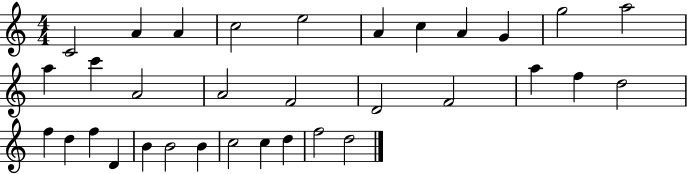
C4/h A4/q A4/q C5/h E5/h A4/q C5/q A4/q G4/q G5/h A5/h A5/q C6/q A4/h A4/h F4/h D4/h F4/h A5/q F5/q D5/h F5/q D5/q F5/q D4/q B4/q B4/h B4/q C5/h C5/q D5/q F5/h D5/h